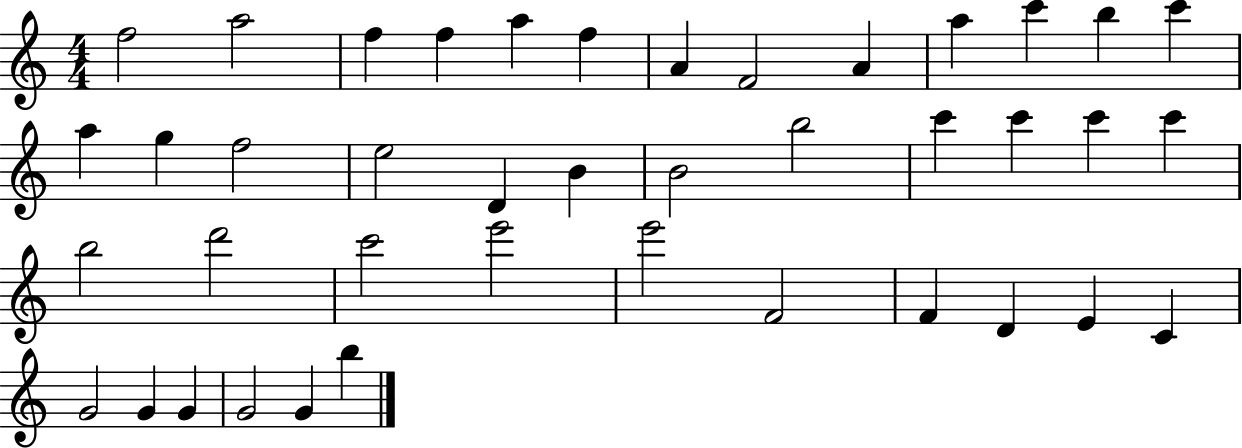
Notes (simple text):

F5/h A5/h F5/q F5/q A5/q F5/q A4/q F4/h A4/q A5/q C6/q B5/q C6/q A5/q G5/q F5/h E5/h D4/q B4/q B4/h B5/h C6/q C6/q C6/q C6/q B5/h D6/h C6/h E6/h E6/h F4/h F4/q D4/q E4/q C4/q G4/h G4/q G4/q G4/h G4/q B5/q